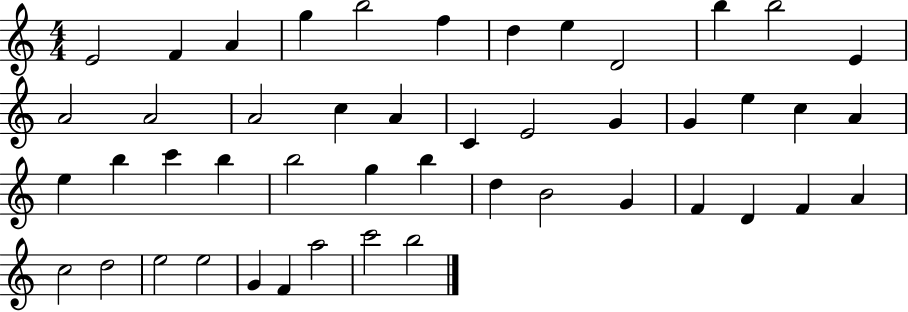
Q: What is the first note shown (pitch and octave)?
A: E4